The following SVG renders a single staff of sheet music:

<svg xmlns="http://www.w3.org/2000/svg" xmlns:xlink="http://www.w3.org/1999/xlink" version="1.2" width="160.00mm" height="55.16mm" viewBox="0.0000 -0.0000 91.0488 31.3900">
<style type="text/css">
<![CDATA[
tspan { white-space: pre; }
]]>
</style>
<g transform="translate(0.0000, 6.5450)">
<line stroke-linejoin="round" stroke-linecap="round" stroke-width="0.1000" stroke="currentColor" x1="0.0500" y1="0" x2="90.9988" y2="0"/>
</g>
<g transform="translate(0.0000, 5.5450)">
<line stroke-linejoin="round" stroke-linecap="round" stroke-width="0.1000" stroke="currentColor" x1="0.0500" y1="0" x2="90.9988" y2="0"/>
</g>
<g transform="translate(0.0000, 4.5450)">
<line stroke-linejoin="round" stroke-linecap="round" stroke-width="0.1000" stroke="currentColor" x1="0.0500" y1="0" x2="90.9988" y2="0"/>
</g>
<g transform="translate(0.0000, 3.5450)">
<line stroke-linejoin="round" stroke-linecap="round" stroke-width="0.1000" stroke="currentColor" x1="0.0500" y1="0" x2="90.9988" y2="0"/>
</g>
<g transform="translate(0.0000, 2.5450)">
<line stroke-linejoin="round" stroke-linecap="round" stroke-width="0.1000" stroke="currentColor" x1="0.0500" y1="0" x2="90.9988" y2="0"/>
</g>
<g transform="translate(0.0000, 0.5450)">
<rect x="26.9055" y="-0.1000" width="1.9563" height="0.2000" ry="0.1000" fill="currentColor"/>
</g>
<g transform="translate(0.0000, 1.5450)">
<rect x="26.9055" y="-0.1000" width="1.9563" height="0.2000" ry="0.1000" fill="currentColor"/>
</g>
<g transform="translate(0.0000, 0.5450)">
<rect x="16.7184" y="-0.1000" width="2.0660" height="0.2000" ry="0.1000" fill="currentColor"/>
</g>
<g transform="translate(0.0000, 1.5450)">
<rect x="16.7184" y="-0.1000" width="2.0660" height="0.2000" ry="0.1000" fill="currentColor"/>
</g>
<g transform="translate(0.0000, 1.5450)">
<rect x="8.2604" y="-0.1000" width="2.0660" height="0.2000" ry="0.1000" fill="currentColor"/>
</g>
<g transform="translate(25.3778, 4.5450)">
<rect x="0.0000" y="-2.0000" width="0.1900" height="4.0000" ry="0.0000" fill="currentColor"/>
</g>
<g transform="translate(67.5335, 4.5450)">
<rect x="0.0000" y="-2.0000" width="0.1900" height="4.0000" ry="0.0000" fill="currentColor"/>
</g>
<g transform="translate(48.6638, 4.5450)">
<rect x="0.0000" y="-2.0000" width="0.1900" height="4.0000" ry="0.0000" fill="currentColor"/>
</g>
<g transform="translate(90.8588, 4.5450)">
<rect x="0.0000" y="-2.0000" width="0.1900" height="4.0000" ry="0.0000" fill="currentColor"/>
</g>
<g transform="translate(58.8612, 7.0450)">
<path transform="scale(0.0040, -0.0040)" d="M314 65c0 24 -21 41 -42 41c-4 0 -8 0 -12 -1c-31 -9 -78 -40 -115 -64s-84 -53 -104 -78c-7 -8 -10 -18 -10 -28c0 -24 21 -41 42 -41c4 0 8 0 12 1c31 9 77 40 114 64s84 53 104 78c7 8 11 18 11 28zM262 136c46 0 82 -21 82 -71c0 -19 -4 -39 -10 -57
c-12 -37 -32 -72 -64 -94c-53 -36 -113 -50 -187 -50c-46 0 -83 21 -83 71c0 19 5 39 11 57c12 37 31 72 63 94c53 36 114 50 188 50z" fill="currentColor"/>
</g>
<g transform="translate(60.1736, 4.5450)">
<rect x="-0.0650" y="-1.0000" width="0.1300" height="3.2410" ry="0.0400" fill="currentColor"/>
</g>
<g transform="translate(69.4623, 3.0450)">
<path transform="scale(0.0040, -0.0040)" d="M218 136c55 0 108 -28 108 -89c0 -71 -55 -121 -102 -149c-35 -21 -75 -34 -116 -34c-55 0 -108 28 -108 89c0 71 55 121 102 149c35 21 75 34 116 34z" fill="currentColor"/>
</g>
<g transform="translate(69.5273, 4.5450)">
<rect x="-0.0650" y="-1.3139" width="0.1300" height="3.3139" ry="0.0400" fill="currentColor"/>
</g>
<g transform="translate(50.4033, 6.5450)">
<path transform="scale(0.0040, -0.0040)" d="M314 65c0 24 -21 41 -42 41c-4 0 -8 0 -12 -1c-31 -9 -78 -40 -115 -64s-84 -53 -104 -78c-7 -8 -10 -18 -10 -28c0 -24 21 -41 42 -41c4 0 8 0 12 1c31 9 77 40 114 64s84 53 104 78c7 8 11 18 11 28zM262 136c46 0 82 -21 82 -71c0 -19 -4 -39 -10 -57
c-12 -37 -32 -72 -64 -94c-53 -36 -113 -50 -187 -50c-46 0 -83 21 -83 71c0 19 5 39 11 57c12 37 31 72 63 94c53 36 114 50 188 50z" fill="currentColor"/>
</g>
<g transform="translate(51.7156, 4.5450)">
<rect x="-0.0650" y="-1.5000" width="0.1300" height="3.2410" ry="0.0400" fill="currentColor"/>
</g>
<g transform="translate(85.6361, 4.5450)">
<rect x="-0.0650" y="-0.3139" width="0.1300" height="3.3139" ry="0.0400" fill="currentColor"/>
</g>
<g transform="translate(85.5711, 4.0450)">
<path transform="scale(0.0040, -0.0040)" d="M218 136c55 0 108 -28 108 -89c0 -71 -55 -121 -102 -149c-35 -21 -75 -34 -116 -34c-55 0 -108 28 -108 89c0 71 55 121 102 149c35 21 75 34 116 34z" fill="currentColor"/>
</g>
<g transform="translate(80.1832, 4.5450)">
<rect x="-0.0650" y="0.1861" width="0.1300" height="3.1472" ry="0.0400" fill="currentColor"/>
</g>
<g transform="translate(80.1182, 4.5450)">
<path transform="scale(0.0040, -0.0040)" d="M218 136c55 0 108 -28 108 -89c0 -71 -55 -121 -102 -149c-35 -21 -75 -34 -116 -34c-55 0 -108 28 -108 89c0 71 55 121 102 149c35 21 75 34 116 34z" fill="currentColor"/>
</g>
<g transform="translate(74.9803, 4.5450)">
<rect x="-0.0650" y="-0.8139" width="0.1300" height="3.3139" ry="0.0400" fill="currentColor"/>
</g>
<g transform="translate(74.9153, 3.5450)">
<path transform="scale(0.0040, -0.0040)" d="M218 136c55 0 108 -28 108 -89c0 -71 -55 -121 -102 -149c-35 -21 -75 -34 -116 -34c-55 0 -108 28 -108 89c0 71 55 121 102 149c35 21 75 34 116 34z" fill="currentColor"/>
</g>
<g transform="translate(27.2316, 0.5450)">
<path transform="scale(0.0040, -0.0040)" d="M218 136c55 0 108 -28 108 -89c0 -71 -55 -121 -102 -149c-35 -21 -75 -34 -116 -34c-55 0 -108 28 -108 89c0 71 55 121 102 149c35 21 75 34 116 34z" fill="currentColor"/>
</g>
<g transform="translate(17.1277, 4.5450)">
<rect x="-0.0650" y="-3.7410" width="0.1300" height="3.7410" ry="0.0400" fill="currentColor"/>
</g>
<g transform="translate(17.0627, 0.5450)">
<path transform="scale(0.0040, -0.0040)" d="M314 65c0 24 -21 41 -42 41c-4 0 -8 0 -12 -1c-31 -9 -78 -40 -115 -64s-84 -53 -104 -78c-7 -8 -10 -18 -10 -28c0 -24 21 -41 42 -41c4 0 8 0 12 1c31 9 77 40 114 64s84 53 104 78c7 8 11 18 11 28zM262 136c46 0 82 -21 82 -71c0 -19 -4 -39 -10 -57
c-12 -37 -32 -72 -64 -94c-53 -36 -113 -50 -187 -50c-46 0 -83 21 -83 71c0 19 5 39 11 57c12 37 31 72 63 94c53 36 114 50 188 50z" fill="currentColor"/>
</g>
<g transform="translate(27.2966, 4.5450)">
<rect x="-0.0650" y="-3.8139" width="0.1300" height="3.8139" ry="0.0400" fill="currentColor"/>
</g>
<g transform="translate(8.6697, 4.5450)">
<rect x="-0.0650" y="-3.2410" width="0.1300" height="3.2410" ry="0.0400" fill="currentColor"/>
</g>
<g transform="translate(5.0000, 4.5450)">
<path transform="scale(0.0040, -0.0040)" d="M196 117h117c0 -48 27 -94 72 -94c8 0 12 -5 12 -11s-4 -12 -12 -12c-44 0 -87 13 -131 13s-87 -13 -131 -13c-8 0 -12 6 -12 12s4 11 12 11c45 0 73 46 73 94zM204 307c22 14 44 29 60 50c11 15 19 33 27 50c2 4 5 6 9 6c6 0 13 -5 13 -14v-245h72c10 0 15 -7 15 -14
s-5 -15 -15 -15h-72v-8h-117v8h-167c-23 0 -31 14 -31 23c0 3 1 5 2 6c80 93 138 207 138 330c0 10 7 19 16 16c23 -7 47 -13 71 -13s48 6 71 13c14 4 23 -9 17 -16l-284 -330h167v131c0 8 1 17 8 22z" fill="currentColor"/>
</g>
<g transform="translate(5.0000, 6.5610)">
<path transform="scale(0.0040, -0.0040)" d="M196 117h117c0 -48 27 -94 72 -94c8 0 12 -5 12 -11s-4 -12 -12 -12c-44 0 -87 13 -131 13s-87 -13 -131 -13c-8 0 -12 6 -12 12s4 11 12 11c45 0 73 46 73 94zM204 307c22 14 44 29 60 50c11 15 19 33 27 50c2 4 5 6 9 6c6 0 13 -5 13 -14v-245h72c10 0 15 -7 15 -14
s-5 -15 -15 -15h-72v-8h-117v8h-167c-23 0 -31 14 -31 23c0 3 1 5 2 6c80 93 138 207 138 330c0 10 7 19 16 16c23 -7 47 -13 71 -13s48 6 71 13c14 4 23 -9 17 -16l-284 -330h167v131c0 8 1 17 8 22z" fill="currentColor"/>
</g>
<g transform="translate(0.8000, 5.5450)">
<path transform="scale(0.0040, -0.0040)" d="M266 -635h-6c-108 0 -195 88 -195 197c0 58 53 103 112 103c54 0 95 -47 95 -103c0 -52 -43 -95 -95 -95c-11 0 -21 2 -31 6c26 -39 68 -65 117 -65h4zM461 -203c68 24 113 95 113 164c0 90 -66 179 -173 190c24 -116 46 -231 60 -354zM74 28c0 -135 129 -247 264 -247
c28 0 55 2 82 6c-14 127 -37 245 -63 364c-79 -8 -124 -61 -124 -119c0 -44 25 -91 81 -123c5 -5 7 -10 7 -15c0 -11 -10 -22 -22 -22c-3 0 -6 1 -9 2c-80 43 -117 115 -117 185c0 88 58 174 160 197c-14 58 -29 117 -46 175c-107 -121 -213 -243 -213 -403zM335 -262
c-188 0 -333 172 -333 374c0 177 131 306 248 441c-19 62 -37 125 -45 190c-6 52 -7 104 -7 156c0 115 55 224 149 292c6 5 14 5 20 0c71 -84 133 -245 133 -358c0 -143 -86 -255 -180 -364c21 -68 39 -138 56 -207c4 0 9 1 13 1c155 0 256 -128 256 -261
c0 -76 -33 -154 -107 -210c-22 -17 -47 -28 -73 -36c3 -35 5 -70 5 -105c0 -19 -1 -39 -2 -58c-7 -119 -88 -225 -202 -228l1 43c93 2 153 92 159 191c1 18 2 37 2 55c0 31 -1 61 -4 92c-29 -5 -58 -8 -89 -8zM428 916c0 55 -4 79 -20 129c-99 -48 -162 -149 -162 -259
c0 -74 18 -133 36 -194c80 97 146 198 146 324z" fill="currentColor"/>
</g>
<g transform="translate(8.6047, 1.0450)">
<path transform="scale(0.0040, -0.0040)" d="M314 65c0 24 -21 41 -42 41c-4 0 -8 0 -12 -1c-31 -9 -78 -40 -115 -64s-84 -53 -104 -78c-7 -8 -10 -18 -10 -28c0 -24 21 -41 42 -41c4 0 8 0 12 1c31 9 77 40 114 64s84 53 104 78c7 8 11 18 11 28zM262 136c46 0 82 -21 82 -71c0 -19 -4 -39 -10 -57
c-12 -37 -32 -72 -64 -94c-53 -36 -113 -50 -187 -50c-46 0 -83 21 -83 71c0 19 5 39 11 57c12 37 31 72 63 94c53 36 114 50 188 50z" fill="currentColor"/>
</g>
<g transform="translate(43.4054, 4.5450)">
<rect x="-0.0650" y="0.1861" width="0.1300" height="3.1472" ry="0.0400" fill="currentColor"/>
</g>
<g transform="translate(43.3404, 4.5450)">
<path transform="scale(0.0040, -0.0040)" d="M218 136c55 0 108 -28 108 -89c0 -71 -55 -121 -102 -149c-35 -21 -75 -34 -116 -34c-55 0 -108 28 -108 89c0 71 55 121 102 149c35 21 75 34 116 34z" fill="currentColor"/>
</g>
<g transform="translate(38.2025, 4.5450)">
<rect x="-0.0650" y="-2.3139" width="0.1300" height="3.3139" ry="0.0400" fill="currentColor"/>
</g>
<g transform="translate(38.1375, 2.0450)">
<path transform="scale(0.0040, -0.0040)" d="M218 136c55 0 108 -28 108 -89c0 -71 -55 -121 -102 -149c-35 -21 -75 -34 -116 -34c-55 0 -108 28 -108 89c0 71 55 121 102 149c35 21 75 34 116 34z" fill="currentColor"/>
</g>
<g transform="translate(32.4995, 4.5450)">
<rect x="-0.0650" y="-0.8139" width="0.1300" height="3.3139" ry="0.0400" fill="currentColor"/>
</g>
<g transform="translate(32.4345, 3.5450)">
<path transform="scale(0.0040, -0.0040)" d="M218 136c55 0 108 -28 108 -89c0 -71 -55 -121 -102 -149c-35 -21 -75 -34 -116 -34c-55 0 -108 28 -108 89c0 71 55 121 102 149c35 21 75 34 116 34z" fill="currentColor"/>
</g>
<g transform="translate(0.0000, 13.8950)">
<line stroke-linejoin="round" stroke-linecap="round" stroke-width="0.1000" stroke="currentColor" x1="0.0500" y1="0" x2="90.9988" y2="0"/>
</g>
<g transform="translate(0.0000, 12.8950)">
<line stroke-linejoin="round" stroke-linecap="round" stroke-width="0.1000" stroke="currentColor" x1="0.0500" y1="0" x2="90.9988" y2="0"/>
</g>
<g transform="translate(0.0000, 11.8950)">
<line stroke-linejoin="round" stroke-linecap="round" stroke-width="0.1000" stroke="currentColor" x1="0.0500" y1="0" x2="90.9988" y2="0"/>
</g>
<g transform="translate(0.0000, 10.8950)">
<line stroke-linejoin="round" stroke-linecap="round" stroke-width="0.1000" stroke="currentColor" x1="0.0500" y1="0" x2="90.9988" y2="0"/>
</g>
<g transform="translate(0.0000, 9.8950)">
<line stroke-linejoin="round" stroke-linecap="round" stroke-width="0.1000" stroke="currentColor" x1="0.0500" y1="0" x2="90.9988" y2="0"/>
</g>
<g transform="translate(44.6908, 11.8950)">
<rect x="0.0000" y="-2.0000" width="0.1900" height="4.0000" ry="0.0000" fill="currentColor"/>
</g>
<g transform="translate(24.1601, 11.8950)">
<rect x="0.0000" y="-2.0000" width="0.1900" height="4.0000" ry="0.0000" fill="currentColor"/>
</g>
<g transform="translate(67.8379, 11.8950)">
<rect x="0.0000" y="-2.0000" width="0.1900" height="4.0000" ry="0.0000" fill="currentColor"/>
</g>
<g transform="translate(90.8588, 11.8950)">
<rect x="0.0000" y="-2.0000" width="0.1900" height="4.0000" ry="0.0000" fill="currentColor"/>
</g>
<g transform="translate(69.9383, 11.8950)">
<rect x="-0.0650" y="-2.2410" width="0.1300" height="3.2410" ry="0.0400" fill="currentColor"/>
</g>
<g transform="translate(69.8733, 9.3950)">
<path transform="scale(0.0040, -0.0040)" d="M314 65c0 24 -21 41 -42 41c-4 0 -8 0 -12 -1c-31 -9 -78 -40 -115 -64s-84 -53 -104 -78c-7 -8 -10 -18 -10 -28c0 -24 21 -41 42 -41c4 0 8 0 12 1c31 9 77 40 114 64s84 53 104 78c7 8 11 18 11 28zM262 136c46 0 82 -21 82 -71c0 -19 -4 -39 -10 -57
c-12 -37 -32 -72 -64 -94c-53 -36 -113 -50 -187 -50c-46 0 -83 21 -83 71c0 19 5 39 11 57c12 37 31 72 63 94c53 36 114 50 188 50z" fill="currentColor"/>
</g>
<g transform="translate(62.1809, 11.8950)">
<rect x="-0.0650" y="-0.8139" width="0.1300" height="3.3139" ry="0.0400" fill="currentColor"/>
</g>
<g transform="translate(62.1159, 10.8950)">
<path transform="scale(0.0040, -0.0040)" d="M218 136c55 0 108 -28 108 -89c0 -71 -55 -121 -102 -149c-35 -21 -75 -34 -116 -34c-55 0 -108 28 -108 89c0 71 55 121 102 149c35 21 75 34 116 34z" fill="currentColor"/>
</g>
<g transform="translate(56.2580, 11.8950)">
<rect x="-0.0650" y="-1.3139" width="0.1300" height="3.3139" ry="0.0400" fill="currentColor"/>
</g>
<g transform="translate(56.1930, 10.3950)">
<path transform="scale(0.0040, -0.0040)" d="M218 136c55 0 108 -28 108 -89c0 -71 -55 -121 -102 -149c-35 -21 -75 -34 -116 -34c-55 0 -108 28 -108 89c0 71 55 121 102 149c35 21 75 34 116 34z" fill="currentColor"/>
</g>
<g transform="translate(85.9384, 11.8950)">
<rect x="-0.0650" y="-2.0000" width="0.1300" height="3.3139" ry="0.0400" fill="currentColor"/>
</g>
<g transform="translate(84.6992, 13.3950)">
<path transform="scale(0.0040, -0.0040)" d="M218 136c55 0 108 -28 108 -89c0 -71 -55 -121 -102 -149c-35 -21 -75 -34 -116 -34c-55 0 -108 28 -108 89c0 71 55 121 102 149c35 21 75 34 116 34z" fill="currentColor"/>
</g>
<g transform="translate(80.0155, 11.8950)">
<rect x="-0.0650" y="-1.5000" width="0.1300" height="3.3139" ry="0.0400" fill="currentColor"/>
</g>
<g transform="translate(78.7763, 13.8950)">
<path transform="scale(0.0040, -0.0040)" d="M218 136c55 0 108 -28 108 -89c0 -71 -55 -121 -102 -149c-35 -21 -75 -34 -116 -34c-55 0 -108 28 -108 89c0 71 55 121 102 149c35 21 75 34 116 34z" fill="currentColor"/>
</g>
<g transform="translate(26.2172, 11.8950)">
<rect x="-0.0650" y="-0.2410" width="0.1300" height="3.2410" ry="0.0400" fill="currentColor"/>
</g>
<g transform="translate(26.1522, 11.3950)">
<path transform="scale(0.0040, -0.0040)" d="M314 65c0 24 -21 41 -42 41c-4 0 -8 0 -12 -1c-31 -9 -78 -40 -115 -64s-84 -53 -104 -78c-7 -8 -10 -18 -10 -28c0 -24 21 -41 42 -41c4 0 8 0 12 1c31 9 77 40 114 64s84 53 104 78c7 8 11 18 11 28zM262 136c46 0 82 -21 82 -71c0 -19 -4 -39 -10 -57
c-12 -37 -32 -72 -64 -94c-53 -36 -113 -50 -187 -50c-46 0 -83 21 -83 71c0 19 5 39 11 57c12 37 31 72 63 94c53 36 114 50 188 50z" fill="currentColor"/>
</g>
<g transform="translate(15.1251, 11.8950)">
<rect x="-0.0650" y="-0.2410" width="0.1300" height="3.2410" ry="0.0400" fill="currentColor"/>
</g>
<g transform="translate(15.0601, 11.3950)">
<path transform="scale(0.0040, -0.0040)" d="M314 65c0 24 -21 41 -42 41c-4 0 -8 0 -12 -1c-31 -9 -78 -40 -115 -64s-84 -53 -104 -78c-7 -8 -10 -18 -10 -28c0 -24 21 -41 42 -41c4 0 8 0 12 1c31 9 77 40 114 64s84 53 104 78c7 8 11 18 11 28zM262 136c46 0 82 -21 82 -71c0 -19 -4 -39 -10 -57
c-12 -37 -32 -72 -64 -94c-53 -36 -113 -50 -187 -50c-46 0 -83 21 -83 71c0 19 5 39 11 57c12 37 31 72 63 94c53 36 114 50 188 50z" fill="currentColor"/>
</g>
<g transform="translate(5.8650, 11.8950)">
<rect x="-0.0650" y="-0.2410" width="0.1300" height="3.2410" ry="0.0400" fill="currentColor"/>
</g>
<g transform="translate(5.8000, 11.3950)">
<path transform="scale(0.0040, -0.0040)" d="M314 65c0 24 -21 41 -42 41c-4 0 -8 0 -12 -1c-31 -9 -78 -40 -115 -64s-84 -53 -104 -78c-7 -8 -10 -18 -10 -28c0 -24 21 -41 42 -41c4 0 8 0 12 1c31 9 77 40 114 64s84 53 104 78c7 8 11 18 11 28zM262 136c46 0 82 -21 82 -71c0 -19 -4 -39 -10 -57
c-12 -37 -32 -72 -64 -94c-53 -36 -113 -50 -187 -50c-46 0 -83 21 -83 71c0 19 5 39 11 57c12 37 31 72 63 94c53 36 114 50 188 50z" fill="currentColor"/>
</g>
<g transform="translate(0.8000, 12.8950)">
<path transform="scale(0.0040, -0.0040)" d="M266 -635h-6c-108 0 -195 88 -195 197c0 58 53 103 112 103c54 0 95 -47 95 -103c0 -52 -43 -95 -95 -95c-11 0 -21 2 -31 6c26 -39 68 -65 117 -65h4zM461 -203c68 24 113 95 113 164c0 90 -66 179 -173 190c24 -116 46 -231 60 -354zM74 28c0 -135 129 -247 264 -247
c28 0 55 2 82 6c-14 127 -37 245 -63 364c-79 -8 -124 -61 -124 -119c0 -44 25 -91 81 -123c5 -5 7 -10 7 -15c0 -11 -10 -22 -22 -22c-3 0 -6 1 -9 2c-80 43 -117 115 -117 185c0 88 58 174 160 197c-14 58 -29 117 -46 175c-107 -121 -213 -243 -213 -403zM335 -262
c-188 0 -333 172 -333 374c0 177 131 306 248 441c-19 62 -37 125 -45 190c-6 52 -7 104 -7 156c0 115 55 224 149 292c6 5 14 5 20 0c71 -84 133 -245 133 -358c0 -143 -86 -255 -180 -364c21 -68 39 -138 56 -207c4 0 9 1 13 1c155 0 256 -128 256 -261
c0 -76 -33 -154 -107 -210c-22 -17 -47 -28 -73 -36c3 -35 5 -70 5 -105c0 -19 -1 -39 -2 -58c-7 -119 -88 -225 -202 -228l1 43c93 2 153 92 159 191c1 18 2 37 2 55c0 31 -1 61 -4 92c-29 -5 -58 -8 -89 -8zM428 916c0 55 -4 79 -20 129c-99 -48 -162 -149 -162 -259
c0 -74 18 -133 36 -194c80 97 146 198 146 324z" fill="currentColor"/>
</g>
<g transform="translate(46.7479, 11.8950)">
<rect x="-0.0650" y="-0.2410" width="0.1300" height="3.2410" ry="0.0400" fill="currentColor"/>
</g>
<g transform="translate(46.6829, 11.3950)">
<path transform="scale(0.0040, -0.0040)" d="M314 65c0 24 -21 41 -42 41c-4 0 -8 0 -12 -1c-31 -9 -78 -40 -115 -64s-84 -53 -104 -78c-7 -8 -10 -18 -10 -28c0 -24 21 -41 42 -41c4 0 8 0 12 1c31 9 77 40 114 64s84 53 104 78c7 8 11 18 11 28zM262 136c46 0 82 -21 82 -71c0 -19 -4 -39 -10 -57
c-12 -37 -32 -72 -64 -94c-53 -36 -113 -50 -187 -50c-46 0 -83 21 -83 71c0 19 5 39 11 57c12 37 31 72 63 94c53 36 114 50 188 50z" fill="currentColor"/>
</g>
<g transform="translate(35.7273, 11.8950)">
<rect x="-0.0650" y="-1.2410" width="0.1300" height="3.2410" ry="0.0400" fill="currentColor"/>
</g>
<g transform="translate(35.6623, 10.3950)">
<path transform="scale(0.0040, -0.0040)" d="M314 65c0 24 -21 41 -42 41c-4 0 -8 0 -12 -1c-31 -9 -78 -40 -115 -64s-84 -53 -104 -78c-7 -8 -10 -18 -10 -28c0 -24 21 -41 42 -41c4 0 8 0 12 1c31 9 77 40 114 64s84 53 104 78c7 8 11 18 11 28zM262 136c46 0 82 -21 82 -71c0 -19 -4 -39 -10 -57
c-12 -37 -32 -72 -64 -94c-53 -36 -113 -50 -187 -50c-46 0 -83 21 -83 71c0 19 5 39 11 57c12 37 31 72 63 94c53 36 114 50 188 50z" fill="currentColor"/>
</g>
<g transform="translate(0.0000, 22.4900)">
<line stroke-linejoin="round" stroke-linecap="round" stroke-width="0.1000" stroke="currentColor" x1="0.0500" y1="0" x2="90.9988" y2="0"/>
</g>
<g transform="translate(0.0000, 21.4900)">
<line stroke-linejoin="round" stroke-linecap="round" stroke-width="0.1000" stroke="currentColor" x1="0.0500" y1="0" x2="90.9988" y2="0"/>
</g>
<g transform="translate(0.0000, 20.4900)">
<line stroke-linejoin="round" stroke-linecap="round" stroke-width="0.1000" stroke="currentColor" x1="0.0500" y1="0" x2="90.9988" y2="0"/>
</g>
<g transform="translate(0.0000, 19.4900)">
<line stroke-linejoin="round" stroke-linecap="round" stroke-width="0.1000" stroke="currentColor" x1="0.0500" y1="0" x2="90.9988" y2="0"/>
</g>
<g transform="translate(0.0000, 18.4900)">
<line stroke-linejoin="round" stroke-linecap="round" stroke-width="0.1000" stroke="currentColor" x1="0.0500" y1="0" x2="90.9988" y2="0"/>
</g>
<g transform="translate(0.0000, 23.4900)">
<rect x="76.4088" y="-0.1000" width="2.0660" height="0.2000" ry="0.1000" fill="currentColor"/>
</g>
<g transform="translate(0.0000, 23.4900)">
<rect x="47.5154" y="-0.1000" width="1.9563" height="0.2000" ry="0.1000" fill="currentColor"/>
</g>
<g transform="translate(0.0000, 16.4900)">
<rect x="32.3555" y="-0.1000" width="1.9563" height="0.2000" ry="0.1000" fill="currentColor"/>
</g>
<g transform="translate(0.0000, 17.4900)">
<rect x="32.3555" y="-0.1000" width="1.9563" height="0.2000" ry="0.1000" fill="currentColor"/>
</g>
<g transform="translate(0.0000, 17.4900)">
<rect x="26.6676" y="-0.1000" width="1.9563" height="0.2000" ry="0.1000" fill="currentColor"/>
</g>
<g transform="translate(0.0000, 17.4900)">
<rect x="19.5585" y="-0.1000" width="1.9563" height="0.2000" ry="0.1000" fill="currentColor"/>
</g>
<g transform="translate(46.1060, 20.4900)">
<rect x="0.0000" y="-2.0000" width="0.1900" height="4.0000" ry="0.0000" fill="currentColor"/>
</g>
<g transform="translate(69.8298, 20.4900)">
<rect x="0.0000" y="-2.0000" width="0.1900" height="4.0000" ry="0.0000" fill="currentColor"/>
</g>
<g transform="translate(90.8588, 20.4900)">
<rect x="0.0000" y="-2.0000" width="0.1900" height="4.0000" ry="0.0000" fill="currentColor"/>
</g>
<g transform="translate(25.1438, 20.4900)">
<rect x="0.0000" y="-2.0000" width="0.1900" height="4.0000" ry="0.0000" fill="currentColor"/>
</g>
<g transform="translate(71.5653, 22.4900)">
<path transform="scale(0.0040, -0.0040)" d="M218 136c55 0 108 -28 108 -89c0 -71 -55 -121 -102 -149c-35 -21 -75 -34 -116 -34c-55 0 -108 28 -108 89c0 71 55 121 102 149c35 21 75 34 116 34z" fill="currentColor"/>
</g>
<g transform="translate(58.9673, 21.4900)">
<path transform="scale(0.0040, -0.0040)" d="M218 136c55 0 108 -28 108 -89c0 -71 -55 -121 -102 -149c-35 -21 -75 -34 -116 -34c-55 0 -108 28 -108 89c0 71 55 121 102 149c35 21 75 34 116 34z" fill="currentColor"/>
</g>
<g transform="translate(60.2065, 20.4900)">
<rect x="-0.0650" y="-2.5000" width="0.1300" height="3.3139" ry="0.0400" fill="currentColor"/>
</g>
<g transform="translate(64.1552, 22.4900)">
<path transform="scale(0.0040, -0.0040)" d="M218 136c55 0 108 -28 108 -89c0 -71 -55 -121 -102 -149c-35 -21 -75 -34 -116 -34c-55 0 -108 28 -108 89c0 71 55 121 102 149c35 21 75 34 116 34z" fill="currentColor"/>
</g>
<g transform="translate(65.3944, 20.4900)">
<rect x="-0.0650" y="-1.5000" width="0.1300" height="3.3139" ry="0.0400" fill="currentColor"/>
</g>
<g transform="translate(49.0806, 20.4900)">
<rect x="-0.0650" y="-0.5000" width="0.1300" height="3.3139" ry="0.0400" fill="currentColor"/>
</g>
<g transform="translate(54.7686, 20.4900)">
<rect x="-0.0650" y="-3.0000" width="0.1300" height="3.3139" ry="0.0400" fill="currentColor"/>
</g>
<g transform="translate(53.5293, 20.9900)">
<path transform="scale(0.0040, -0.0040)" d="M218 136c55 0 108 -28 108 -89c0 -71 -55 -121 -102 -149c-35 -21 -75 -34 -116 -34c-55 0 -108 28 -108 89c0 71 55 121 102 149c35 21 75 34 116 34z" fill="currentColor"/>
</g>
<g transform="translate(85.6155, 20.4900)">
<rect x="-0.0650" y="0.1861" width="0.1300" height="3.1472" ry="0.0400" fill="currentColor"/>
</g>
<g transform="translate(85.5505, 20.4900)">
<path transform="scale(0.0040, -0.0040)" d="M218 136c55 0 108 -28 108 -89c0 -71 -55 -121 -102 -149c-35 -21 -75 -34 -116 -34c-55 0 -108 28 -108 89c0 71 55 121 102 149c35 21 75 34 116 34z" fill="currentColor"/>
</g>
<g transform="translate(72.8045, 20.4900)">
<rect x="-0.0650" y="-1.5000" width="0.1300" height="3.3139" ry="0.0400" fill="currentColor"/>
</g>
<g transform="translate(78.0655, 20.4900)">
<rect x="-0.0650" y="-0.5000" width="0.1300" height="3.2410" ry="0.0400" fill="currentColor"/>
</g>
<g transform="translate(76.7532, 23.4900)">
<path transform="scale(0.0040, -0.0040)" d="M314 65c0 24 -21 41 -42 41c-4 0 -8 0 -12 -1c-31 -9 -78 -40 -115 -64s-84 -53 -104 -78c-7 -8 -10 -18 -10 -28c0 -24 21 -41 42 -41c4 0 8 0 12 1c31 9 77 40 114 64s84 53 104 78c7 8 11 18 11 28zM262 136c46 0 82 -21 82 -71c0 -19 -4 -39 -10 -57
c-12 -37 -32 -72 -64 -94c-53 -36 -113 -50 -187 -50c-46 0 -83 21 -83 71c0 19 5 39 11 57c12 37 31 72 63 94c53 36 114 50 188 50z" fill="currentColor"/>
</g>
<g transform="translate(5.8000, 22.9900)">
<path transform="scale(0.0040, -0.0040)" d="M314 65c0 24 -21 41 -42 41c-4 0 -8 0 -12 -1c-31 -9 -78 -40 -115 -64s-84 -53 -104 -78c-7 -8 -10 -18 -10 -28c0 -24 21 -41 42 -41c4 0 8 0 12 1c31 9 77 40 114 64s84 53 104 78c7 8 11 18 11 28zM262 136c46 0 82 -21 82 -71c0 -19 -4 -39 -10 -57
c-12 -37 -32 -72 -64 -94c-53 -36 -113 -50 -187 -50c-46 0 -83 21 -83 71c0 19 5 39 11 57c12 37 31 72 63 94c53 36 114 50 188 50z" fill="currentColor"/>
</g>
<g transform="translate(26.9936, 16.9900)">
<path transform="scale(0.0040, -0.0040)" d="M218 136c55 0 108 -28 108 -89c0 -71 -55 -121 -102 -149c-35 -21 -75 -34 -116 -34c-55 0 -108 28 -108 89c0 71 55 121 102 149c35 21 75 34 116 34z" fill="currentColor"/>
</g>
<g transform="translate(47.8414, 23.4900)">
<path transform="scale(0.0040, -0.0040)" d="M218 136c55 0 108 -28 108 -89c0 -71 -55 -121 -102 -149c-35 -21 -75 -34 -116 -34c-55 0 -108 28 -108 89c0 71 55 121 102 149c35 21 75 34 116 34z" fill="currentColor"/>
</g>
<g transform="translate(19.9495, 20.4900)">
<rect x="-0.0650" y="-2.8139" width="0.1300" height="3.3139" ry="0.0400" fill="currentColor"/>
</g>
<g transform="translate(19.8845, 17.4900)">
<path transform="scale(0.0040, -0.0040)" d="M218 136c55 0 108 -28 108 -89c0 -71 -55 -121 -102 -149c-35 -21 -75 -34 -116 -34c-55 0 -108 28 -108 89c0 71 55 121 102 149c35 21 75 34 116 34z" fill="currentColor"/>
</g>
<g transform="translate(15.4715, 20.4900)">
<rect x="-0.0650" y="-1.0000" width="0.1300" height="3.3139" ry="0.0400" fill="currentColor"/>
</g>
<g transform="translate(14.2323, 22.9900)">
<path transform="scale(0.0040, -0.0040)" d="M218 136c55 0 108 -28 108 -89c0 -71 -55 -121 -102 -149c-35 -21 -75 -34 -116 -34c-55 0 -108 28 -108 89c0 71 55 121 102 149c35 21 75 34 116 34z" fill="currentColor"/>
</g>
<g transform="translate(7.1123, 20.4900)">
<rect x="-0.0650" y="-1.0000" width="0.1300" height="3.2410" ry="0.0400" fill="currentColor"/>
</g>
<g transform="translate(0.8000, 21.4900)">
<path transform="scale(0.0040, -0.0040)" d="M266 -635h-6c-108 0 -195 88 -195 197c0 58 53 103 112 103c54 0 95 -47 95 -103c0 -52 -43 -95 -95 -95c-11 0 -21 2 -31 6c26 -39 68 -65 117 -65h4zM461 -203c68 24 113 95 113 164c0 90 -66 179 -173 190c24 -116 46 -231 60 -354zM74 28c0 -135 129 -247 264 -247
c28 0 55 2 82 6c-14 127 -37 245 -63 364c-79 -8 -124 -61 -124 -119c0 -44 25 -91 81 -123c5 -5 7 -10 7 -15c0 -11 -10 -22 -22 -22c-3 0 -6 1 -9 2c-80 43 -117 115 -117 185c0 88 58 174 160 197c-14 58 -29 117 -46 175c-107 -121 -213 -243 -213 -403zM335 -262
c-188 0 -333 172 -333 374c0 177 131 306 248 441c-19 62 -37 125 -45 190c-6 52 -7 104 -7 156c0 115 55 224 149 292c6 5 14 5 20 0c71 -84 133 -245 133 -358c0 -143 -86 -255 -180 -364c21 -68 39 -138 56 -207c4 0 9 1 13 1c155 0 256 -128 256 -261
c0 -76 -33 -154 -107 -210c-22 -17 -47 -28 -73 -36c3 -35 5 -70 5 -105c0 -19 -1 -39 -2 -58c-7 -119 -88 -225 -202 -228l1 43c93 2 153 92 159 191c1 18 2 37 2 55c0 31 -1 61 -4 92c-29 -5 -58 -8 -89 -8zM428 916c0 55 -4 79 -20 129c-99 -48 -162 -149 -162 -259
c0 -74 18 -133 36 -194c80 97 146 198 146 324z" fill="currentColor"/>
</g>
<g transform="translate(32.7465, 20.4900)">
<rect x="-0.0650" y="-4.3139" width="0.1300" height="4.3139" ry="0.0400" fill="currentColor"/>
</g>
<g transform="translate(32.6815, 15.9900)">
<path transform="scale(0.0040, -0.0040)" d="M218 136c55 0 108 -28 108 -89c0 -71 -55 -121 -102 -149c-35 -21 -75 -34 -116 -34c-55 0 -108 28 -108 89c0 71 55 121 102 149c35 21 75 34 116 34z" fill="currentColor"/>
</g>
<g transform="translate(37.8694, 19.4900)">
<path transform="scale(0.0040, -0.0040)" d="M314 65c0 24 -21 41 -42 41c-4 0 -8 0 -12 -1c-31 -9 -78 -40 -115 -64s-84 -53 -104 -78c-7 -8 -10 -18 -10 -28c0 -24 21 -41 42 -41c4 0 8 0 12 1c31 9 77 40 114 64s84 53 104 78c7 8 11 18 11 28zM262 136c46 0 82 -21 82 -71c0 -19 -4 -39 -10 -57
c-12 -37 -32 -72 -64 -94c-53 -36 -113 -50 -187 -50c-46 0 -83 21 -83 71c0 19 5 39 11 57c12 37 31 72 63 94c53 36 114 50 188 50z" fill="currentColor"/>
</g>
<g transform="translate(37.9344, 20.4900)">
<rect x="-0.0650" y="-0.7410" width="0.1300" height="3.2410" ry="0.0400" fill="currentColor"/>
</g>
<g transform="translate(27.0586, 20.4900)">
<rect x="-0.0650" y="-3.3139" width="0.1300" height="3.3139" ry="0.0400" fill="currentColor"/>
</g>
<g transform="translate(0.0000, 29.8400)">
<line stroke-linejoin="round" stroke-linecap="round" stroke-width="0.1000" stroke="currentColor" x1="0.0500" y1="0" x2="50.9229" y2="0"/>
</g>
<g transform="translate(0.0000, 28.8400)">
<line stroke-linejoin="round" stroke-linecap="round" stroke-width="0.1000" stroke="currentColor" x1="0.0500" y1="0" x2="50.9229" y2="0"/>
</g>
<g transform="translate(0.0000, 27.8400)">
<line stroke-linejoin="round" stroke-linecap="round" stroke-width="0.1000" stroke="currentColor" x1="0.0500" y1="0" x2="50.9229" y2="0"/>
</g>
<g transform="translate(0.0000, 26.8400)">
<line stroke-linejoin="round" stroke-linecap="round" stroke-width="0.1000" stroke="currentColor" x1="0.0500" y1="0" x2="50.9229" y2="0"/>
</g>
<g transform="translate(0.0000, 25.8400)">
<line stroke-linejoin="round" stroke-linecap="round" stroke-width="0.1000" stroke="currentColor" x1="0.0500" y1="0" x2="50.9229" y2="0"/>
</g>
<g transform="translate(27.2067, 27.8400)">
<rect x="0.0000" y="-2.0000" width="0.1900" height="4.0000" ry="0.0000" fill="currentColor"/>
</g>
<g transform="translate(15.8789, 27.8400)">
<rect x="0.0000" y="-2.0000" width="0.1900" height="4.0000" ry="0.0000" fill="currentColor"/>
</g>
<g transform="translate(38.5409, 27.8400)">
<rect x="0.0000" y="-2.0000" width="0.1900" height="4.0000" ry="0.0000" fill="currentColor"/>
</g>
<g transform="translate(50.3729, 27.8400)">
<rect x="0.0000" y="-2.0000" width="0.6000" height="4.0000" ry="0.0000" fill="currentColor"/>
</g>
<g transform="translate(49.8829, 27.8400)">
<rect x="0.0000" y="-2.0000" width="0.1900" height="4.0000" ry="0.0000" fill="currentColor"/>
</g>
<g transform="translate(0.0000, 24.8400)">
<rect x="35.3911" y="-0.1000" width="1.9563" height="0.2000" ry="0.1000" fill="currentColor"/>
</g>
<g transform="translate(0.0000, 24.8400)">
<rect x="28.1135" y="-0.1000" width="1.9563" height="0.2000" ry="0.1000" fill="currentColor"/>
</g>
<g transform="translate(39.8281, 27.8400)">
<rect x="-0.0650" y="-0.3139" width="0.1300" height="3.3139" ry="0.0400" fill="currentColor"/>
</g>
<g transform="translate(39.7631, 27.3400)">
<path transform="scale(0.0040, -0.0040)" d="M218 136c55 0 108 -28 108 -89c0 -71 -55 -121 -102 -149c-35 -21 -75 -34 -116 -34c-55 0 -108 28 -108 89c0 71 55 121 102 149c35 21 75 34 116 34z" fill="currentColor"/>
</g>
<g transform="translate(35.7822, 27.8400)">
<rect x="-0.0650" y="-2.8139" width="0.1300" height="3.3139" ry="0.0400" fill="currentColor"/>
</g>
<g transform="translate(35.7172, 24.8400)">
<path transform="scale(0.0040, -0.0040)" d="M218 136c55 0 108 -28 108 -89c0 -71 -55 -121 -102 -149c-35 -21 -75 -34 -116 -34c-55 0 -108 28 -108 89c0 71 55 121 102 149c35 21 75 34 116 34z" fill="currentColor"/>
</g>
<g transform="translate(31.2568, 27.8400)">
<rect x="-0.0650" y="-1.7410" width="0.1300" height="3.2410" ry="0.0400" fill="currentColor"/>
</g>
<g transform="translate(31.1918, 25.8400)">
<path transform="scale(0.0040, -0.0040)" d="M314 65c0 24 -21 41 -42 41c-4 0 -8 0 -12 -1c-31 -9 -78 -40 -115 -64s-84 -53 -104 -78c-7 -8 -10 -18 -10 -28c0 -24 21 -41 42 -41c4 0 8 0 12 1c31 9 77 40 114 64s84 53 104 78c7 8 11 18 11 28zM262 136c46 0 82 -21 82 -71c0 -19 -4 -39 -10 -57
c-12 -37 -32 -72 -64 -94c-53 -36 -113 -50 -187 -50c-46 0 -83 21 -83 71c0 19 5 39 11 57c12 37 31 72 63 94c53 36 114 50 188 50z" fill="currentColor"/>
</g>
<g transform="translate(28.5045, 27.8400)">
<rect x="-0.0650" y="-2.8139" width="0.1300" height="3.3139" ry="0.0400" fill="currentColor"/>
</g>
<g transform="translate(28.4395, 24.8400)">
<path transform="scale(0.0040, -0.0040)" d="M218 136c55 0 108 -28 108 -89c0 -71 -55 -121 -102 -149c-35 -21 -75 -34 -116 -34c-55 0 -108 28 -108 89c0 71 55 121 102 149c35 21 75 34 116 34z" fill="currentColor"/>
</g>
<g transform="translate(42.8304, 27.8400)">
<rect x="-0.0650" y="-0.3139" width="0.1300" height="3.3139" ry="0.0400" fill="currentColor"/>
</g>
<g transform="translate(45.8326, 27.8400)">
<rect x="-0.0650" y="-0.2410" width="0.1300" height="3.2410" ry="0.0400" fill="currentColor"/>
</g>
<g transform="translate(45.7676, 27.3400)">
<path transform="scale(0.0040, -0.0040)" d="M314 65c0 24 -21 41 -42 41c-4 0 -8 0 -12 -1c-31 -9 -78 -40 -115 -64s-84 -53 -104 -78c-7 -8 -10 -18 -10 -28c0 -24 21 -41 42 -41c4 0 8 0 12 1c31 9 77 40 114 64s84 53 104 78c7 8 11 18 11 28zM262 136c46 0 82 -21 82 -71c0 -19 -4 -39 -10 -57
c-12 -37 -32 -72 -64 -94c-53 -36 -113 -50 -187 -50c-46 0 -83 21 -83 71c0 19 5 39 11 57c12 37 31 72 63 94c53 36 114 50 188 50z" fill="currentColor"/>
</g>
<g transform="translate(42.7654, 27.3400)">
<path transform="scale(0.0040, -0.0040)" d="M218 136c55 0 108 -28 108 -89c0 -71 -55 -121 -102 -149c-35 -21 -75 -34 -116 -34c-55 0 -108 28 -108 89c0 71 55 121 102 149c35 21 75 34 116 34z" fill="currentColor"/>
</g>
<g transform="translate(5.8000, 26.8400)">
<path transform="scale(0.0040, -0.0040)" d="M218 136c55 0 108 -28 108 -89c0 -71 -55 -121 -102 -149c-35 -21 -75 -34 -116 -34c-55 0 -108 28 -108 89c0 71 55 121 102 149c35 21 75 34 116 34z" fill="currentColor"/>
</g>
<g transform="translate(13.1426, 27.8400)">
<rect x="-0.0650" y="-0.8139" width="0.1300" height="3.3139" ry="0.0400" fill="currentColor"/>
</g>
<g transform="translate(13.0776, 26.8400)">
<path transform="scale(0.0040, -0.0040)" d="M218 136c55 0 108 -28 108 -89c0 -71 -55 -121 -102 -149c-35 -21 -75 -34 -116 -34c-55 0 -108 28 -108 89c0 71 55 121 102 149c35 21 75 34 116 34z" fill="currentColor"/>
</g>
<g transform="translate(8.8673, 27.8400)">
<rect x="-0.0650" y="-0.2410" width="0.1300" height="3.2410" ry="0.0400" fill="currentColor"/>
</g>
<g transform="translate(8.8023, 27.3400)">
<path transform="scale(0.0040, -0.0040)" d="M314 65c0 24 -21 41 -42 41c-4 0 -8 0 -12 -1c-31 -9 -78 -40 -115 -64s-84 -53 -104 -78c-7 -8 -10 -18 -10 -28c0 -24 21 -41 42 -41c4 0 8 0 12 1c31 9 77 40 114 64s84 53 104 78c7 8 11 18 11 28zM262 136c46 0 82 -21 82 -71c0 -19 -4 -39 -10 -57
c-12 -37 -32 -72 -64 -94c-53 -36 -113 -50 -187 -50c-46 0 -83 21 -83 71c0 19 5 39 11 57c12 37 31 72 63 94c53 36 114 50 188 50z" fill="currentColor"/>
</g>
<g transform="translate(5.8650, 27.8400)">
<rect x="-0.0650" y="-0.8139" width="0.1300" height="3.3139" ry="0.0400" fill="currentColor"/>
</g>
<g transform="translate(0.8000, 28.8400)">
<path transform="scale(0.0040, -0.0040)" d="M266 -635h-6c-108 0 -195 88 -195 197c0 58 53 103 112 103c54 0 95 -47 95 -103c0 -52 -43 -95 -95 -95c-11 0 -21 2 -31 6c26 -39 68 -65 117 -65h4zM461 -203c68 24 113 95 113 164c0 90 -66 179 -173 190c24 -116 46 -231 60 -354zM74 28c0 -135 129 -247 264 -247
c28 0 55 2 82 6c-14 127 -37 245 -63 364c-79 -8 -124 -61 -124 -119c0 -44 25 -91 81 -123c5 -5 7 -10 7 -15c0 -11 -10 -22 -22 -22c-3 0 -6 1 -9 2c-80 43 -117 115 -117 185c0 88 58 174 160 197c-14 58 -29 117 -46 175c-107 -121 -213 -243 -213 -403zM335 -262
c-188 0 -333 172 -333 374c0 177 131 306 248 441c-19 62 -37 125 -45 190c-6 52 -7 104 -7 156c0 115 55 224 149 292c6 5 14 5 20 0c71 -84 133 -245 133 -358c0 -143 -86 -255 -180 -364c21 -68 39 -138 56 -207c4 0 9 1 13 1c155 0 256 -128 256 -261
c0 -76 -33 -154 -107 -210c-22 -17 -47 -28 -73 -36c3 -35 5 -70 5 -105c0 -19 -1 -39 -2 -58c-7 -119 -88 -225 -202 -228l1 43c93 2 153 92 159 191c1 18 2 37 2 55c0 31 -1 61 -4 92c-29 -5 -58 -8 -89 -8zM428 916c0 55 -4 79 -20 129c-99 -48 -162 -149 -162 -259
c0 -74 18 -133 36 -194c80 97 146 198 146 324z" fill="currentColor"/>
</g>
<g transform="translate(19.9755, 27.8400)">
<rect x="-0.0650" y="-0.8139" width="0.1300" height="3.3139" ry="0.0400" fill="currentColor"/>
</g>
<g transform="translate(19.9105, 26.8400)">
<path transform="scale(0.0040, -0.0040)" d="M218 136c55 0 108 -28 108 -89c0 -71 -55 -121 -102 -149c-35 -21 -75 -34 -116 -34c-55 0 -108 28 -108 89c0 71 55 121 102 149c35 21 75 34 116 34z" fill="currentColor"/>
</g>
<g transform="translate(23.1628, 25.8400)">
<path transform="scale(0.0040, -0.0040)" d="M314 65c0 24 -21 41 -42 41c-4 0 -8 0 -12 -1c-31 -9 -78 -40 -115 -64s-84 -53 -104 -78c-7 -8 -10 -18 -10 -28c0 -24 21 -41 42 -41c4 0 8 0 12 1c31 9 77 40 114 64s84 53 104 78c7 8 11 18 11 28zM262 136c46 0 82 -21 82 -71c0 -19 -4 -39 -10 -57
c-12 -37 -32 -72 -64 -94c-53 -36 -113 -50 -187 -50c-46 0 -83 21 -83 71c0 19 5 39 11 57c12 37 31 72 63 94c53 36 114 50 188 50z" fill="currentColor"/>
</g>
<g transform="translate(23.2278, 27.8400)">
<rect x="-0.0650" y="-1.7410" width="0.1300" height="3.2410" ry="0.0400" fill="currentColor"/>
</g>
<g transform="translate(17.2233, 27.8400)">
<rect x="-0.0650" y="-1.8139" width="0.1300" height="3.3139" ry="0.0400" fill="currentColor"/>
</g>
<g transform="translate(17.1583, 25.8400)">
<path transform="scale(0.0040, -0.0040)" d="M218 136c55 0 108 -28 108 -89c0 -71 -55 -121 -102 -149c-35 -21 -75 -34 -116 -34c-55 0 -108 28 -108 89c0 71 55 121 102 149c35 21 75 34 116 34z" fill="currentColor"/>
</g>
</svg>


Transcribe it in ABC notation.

X:1
T:
M:4/4
L:1/8
K:C
b4 c'4 | c'2 d2 g2 B2 | E4 D4 | e2 d2 B2 c2 |
c4 c4 | c4 e4 | c4 e2 d2 | g4 E2 F2 |
D4 D2 a2 | b2 d'2 d4 | C2 A2 G2 E2 | E2 C4 B2 |
d2 c4 d2 | f2 d2 f4 | a2 f4 a2 | c2 c2 c4 |]